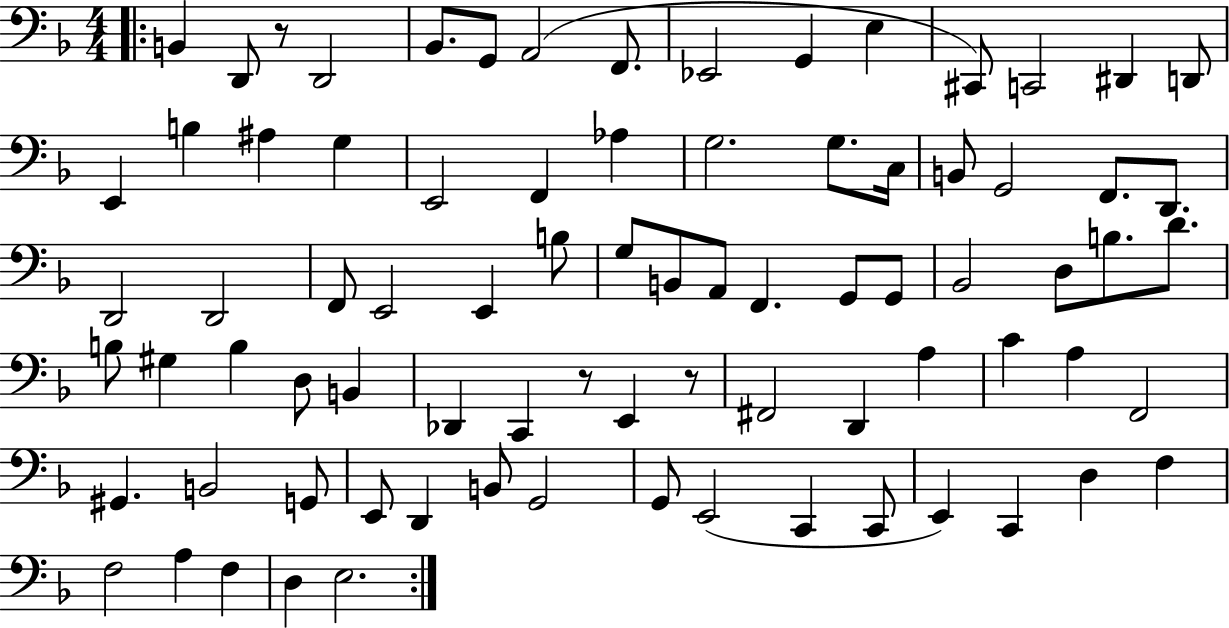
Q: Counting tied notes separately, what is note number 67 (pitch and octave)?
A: E2